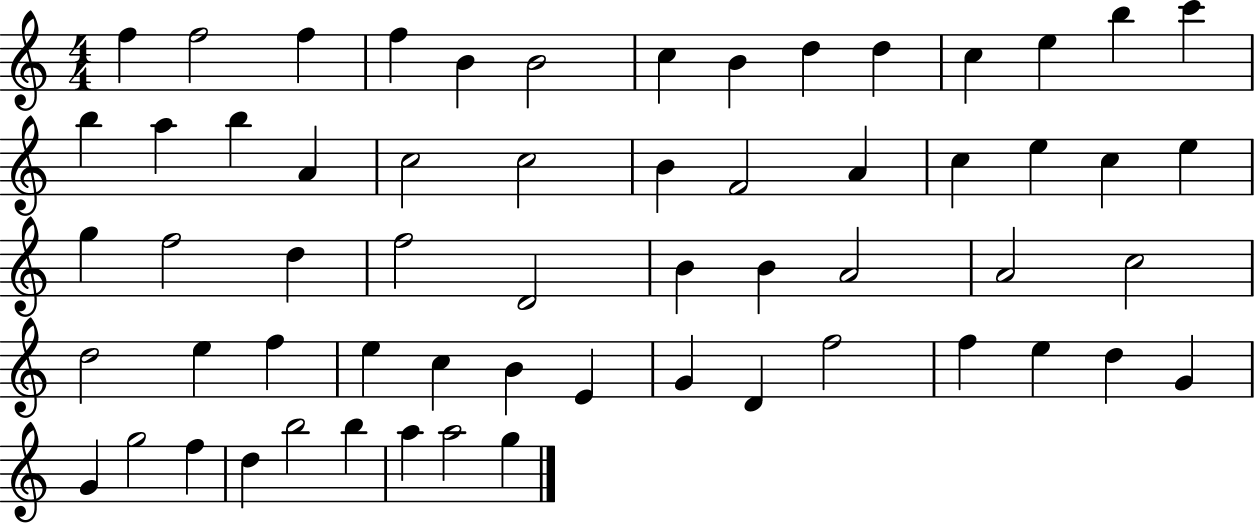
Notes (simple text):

F5/q F5/h F5/q F5/q B4/q B4/h C5/q B4/q D5/q D5/q C5/q E5/q B5/q C6/q B5/q A5/q B5/q A4/q C5/h C5/h B4/q F4/h A4/q C5/q E5/q C5/q E5/q G5/q F5/h D5/q F5/h D4/h B4/q B4/q A4/h A4/h C5/h D5/h E5/q F5/q E5/q C5/q B4/q E4/q G4/q D4/q F5/h F5/q E5/q D5/q G4/q G4/q G5/h F5/q D5/q B5/h B5/q A5/q A5/h G5/q